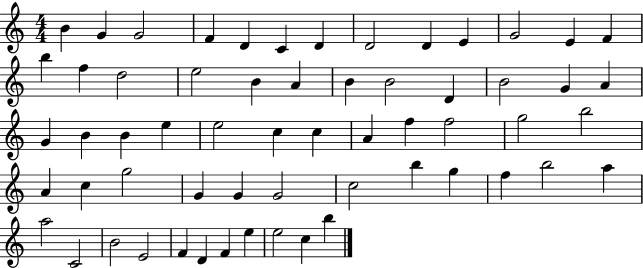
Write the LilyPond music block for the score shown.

{
  \clef treble
  \numericTimeSignature
  \time 4/4
  \key c \major
  b'4 g'4 g'2 | f'4 d'4 c'4 d'4 | d'2 d'4 e'4 | g'2 e'4 f'4 | \break b''4 f''4 d''2 | e''2 b'4 a'4 | b'4 b'2 d'4 | b'2 g'4 a'4 | \break g'4 b'4 b'4 e''4 | e''2 c''4 c''4 | a'4 f''4 f''2 | g''2 b''2 | \break a'4 c''4 g''2 | g'4 g'4 g'2 | c''2 b''4 g''4 | f''4 b''2 a''4 | \break a''2 c'2 | b'2 e'2 | f'4 d'4 f'4 e''4 | e''2 c''4 b''4 | \break \bar "|."
}